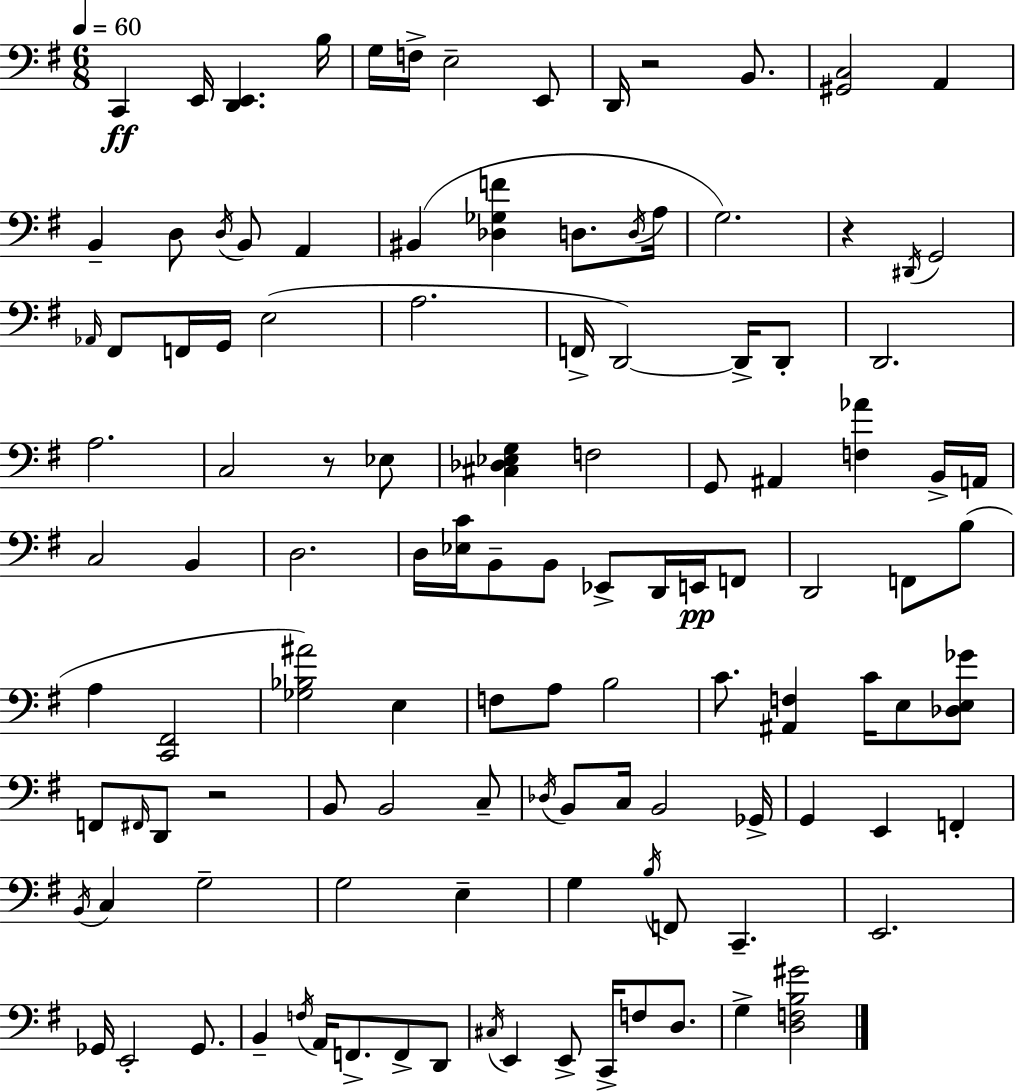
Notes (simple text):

C2/q E2/s [D2,E2]/q. B3/s G3/s F3/s E3/h E2/e D2/s R/h B2/e. [G#2,C3]/h A2/q B2/q D3/e {D3/s} B2/e A2/q B#2/q [Db3,Gb3,F4]/q D3/e. {D3/s} A3/s G3/h. R/q {D#2/s} G2/h {Ab2/s} F#2/e F2/s G2/s E3/h A3/h. F2/s D2/h D2/s D2/e D2/h. A3/h. C3/h R/e Eb3/e [C#3,Db3,Eb3,G3]/q F3/h G2/e A#2/q [F3,Ab4]/q B2/s A2/s C3/h B2/q D3/h. D3/s [Eb3,C4]/s B2/e B2/e Eb2/e D2/s E2/s F2/e D2/h F2/e B3/e A3/q [C2,F#2]/h [Gb3,Bb3,A#4]/h E3/q F3/e A3/e B3/h C4/e. [A#2,F3]/q C4/s E3/e [Db3,E3,Gb4]/e F2/e {F#2/s} D2/e R/h B2/e B2/h C3/e {Db3/s} B2/e C3/s B2/h Gb2/s G2/q E2/q F2/q {B2/s} C3/q G3/h G3/h E3/q G3/q {B3/s} F2/e C2/q. E2/h. Gb2/s E2/h Gb2/e. B2/q {F3/s} A2/s F2/e. F2/e D2/e {C#3/s} E2/q E2/e C2/s F3/e D3/e. G3/q [D3,F3,B3,G#4]/h